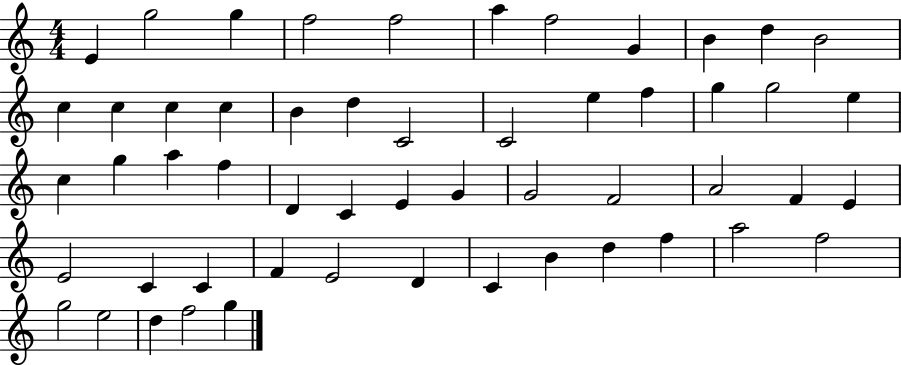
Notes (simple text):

E4/q G5/h G5/q F5/h F5/h A5/q F5/h G4/q B4/q D5/q B4/h C5/q C5/q C5/q C5/q B4/q D5/q C4/h C4/h E5/q F5/q G5/q G5/h E5/q C5/q G5/q A5/q F5/q D4/q C4/q E4/q G4/q G4/h F4/h A4/h F4/q E4/q E4/h C4/q C4/q F4/q E4/h D4/q C4/q B4/q D5/q F5/q A5/h F5/h G5/h E5/h D5/q F5/h G5/q